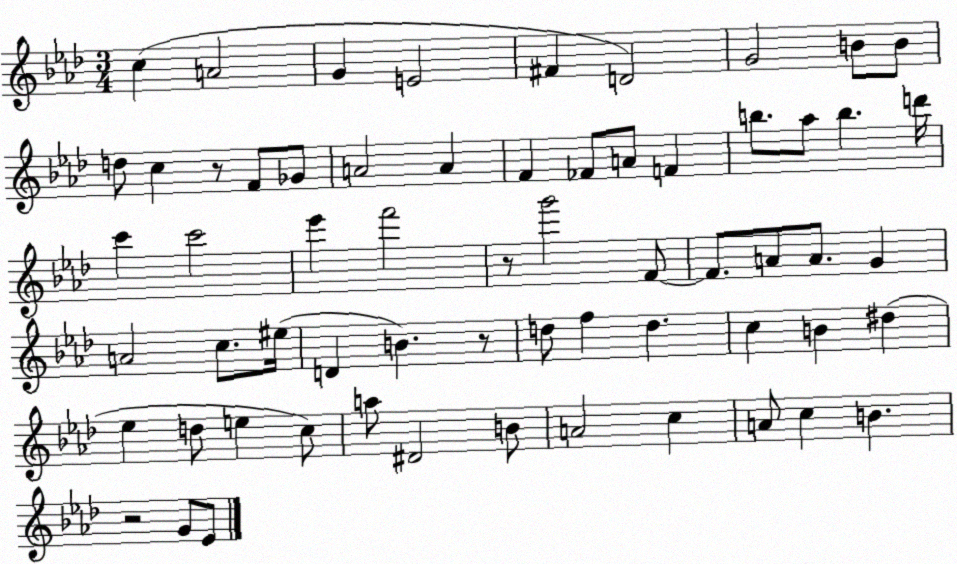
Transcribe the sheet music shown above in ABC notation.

X:1
T:
M:3/4
L:1/8
K:Ab
(c2 =A4 | G2 =E4 | ^F2 =D4) | G4 =B =B |
=d c2 z F _G | =A4 =A2 | F2 _F =A =F2 | =b3/2 a =b3 =d'/2 |
c'2 c'4 | e'2 f'4 | z g'4 F- | F3/2 =A =A3/2 G2 |
=A4 c3/2 (^e/2 | =D2 =B3) z | =d f2 =d3 | c2 =B2 (^d2 |
e2 =d =e2 c) | =a ^D4 =B | =A4 c2 | =A c2 =B3 |
z4 G E |]